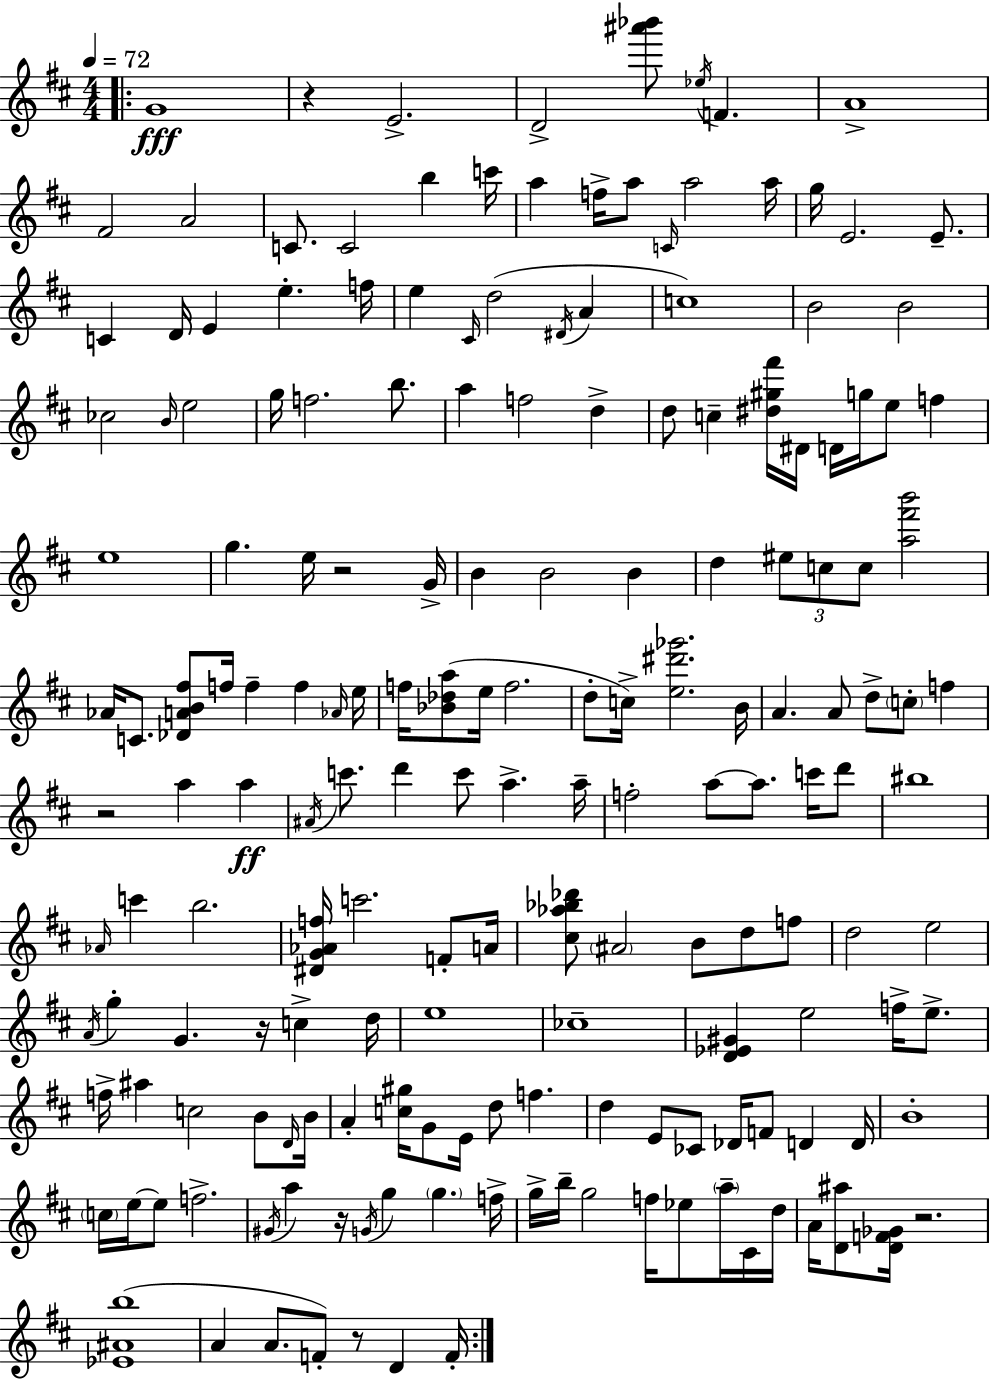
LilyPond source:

{
  \clef treble
  \numericTimeSignature
  \time 4/4
  \key d \major
  \tempo 4 = 72
  \repeat volta 2 { \bar ".|:" g'1\fff | r4 e'2.-> | d'2-> <ais''' bes'''>8 \acciaccatura { ees''16 } f'4. | a'1-> | \break fis'2 a'2 | c'8. c'2 b''4 c'''16 | a''4 f''16-> a''8 \grace { c'16 } a''2 a''16 | g''16 e'2. e'8.-- | \break c'4 d'16 e'4 e''4.-. f''16 | e''4 \grace { cis'16 }( d''2 \acciaccatura { dis'16 } a'4 | c''1) | b'2 b'2 | \break ces''2 \grace { b'16 } e''2 | g''16 f''2. b''8. | a''4 f''2 d''4-> | d''8 c''4-- <dis'' gis'' fis'''>16 dis'16 d'16 g''16 e''8 f''4 | \break e''1 | g''4. e''16 r2 g'16-> | b'4 b'2 b'4 | d''4 \tuplet 3/2 { eis''8 c''8 c''8 } <a'' fis''' b'''>2 | \break aes'16 c'8. <des' a' b' fis''>8 f''16 f''4-- f''4 \grace { aes'16 } e''16 | f''16 <bes' des'' a''>8( e''16 f''2. | d''8-. c''16->) <e'' dis''' ges'''>2. b'16 | a'4. a'8 d''8-> \parenthesize c''8-. f''4 | \break r2 a''4 a''4\ff | \acciaccatura { ais'16 } c'''8. d'''4 c'''8 a''4.-> a''16-- | f''2-. a''8~ a''8. c'''16 d'''8 | bis''1 | \break \grace { aes'16 } c'''4 b''2. | <dis' g' aes' f''>16 c'''2. f'8-. a'16 | <cis'' aes'' bes'' des'''>8 \parenthesize ais'2 b'8 d''8 f''8 | d''2 e''2 | \break \acciaccatura { a'16 } g''4-. g'4. r16 c''4-> d''16 | e''1 | ces''1-- | <d' ees' gis'>4 e''2 f''16-> e''8.-> | \break f''16-> ais''4 c''2 b'8 \grace { d'16 } b'16 | a'4-. <c'' gis''>16 g'8 e'16 d''8 f''4. | d''4 e'8 ces'8 des'16 f'8 d'4 d'16 | b'1-. | \break \parenthesize c''16 e''16~ e''8 f''2.-> | \acciaccatura { gis'16 } a''4 r16 \acciaccatura { g'16 } g''4 \parenthesize g''4. f''16-> | g''16-> b''16-- g''2 f''16 ees''8 \parenthesize a''16-- cis'16 d''16 | a'16 <d' ais''>8 <d' f' ges'>16 r2. | \break <ees' ais' b''>1( | a'4 a'8. f'8-.) r8 d'4 f'16-. | }
}